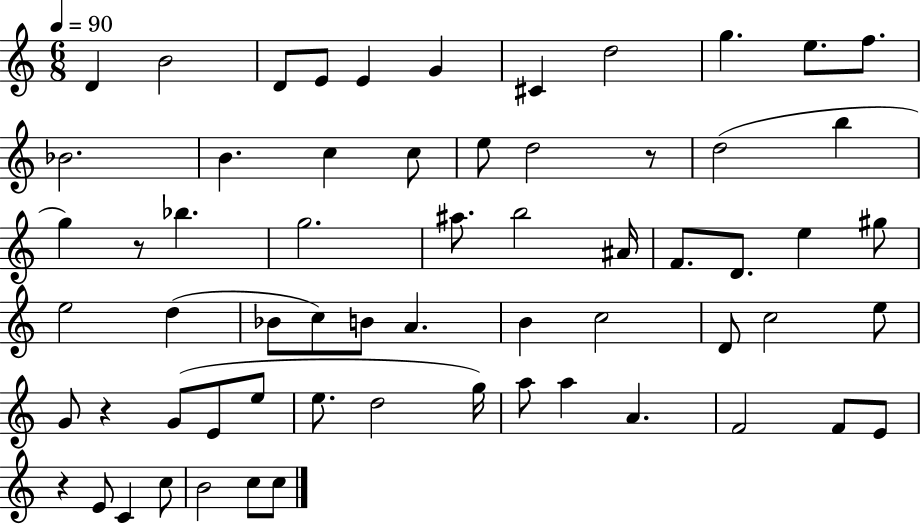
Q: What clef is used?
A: treble